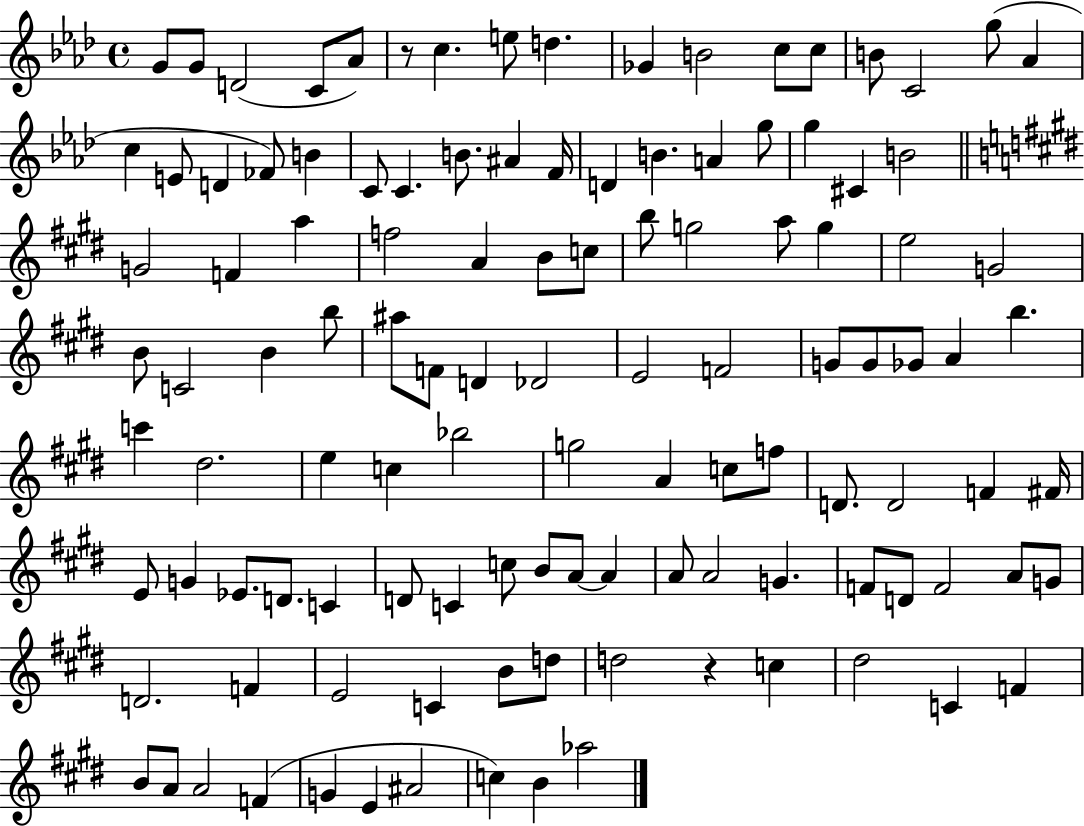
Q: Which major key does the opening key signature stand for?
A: Ab major